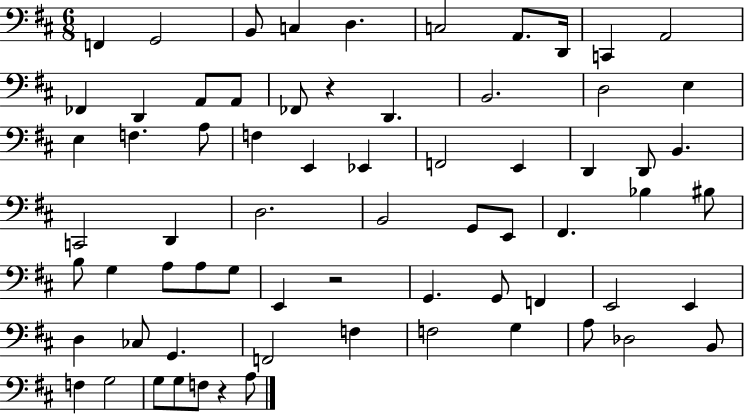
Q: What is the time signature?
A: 6/8